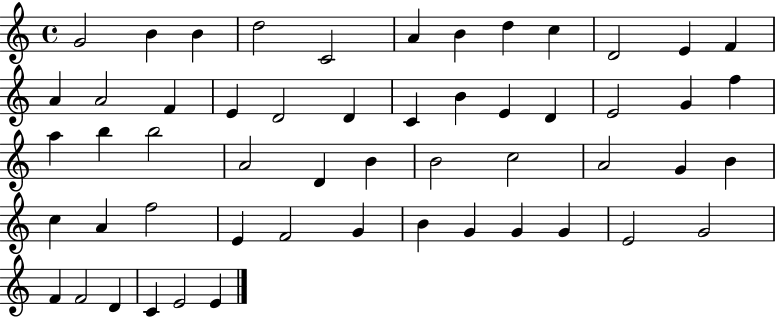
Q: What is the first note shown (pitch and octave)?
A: G4